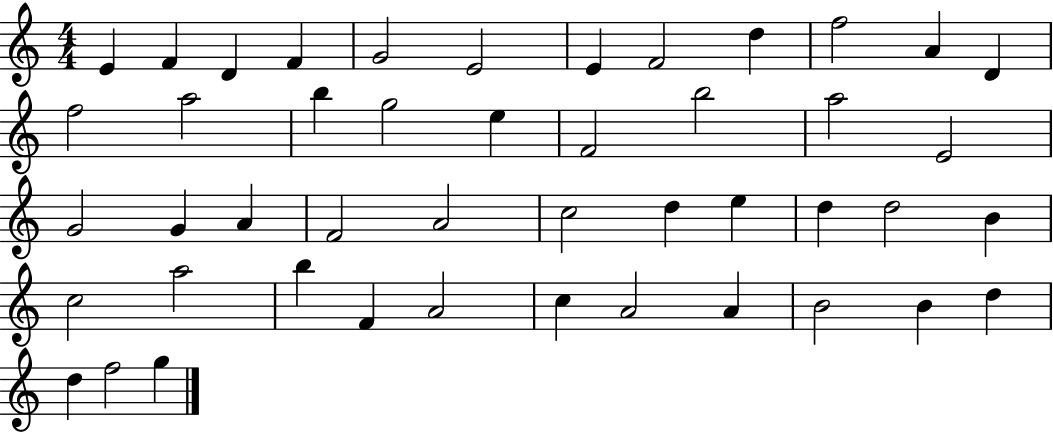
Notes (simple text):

E4/q F4/q D4/q F4/q G4/h E4/h E4/q F4/h D5/q F5/h A4/q D4/q F5/h A5/h B5/q G5/h E5/q F4/h B5/h A5/h E4/h G4/h G4/q A4/q F4/h A4/h C5/h D5/q E5/q D5/q D5/h B4/q C5/h A5/h B5/q F4/q A4/h C5/q A4/h A4/q B4/h B4/q D5/q D5/q F5/h G5/q